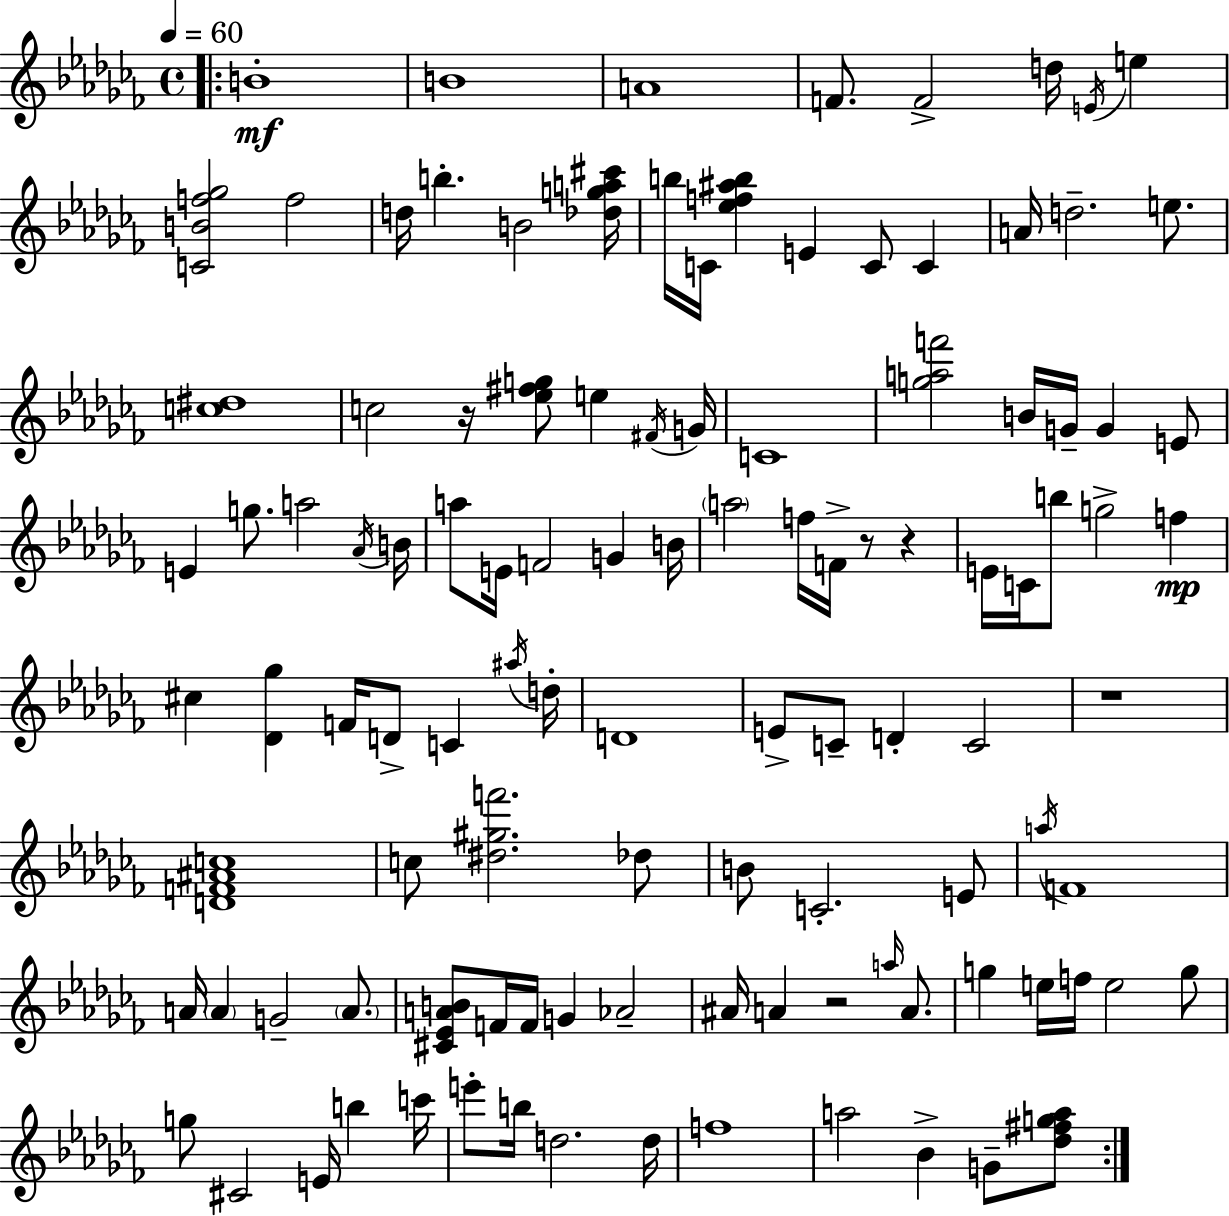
{
  \clef treble
  \time 4/4
  \defaultTimeSignature
  \key aes \minor
  \tempo 4 = 60
  \repeat volta 2 { \bar ".|:" b'1-.\mf | b'1 | a'1 | f'8. f'2-> d''16 \acciaccatura { e'16 } e''4 | \break <c' b' f'' ges''>2 f''2 | d''16 b''4.-. b'2 <des'' g'' a'' cis'''>16 | b''16 c'16 <ees'' f'' ais'' b''>4 e'4 c'8 c'4 | a'16 d''2.-- e''8. | \break <c'' dis''>1 | c''2 r16 <ees'' fis'' g''>8 e''4 \acciaccatura { fis'16 } g'16 | c'1 | <g'' a'' f'''>2 b'16 g'16-- g'4 e'8 | \break e'4 g''8. a''2 \acciaccatura { aes'16 } b'16 | a''8 e'16 f'2 g'4 b'16 | \parenthesize a''2 f''16 f'16-> r8 r4 | e'16 c'16 b''8 g''2-> f''4\mp | \break cis''4 <des' ges''>4 f'16 d'8-> c'4 \acciaccatura { ais''16 } d''16-. | d'1 | e'8-> c'8-- d'4-. c'2 | r1 | \break <d' f' ais' c''>1 | c''8 <dis'' gis'' f'''>2. des''8 | b'8 c'2.-. e'8 | \acciaccatura { a''16 } f'1 | \break a'16 \parenthesize a'4 g'2-- \parenthesize a'8. | <cis' ees' a' b'>8 f'16 f'16 g'4 aes'2-- | ais'16 a'4 r2 \grace { a''16 } a'8. | g''4 e''16 f''16 e''2 g''8 | \break g''8 cis'2 e'16 b''4 c'''16 | e'''8-. b''16 d''2. d''16 | f''1 | a''2 bes'4-> g'8-- <des'' fis'' g'' a''>8 | \break }
}